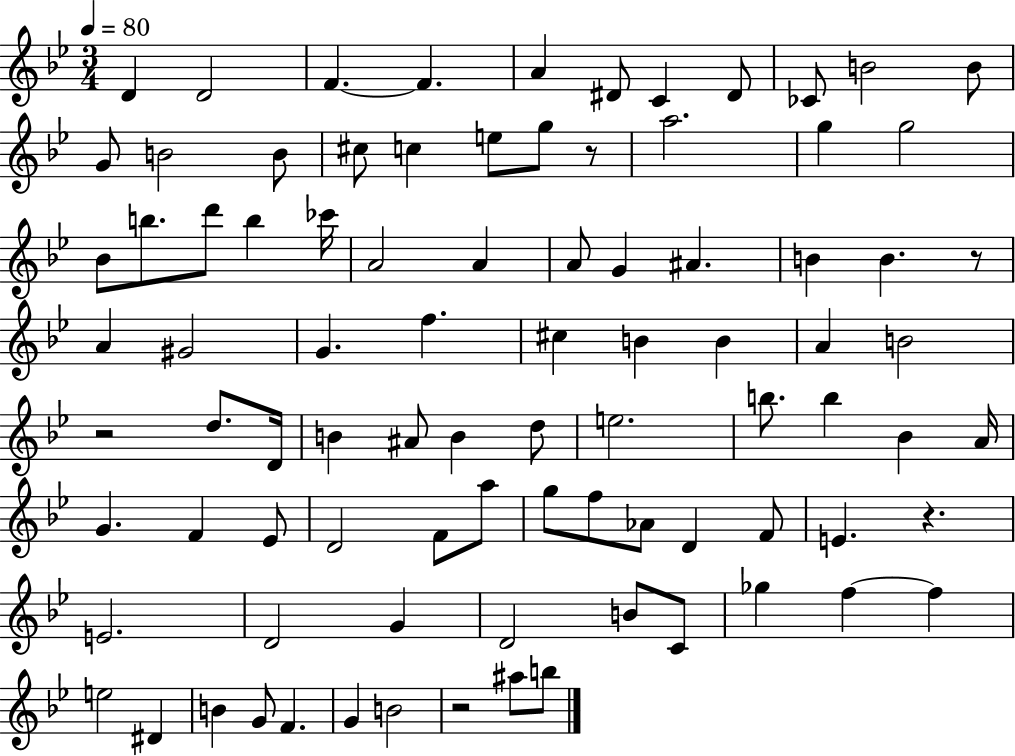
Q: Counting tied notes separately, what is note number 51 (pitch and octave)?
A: B5